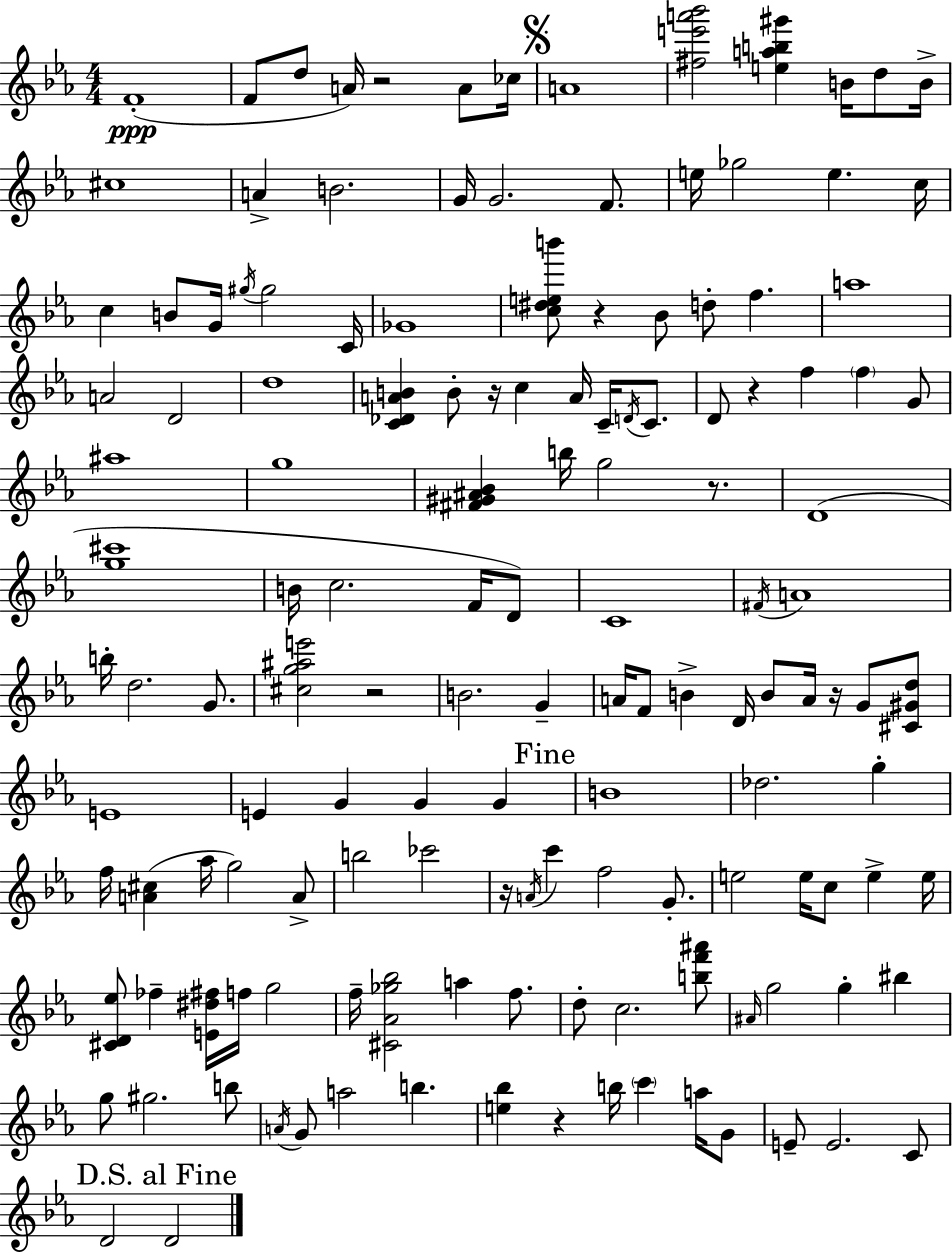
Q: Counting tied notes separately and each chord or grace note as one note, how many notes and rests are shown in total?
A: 142